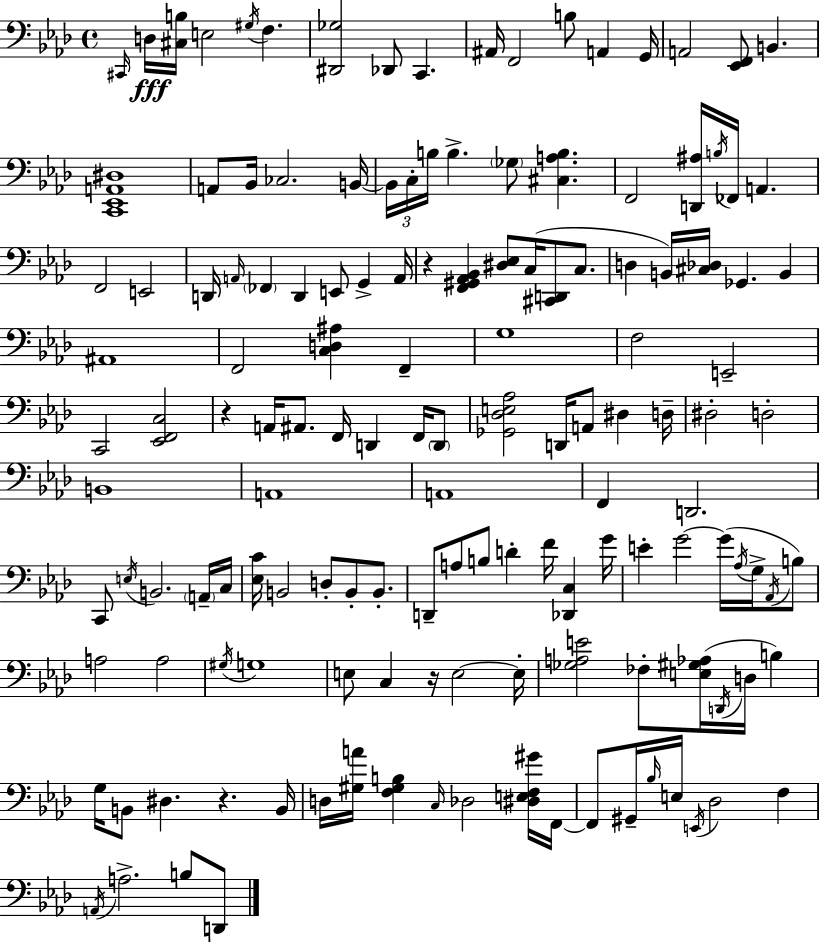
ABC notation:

X:1
T:
M:C
L:1/8
K:Fm clef=bass
{^C,,/2} !fff!=D,/2 [^C,=B,]/2 =E,4 {/^G,/2} F,3 | [^D,,_G,]4 _D,, C,,3 | ^A,,/2 F,,4 =B, =A,,2 G,,/2 | =A,,4 [E,,F,,] =B,,3 |
[C,,E,,=A,,^D,]8 | =A,, B,,/2 _C,6 =B,,/2- | (3=B,,/2 .C,/2 =B,/2 !accent!=B,3 _G, [^C,=A,=B,]3 | F,,4 [=D,,^A,]/2 {/=B,/2} _F,,/2 =A,,3 |
F,,4 =E,,4 | =D,,/2 {=A,,/2} _F,,2 =D,,2 =E,, !accent!G,,2 =A,,/2 | z2 [F,,^G,,A,,B,,]2 [^D,E,] (C,/2 [^C,,=D,,] =C,3/2 | =D,2 =B,,/2) [^C,_D,]/2 _G,,3 =B,,2 |
^A,,8 | F,,4 [C,=D,^A,]2 !tenuto!F,,2 | G,8 | F,4 !tenuto!=E,,4 |
C,,4 [E,,F,,C,]4 | z2 =A,,/2 ^A,,3/2 F,,/2 =D,,2 F,,/2 =D,, | [_G,,D,=E,A,]4 =D,,/2 =A,, ^D,2 !tenuto!=D,/2 | .^D,4 .=D,4 |
=B,,8 | =A,,8 | =A,,8 | F,,2 =D,,6 |
C,, {/=E,/2} =B,,6 !tenuto!=A,,/2 C,/2 | [E,C]/2 =B,,4 .=D, .=B,, .=B,,3/2 | !tenuto!=D,, =A, =B, .=D2 F/2 [_D,,C,]2 G/2 | .=E2 G4- (G/2 {/A,/2} !accent!G,/2 {/A,,/2} =B,) |
=A,4 =A,4 | {/^G,/2} =G,8 | =E, C,2 z/2 =E,4- .=E,/2 | [_G,=A,=E]4 ._F, ([=E,^G,_A,]/2 {/=D,,/2} =D,/2 =B,2) |
G,/2 =B,, ^D,3 z3 =B,,/2 | =D,/2 [^G,=A]/2 [F,^G,=B,]2 {C,/2} _D,4 [^D,=E,F,^G]/2 F,,/2- | F,, !tenuto!^G,,/2 {B,/2} =E,/2 {/=E,,/2} D,4 F,2 | {/=A,,/2} !accent!=A,6 =B, =D,, |]